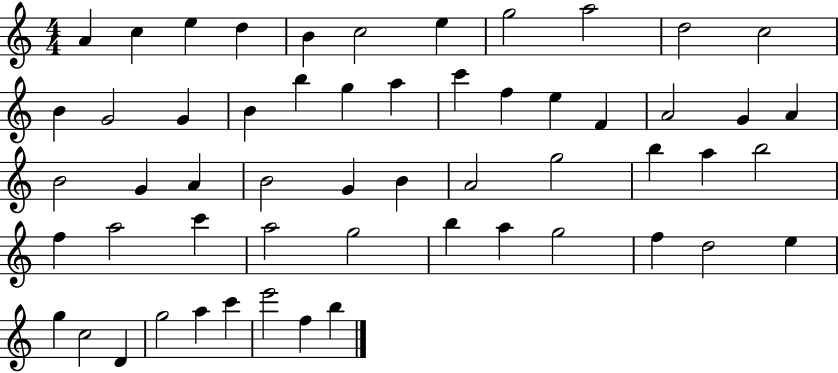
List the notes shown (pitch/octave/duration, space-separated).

A4/q C5/q E5/q D5/q B4/q C5/h E5/q G5/h A5/h D5/h C5/h B4/q G4/h G4/q B4/q B5/q G5/q A5/q C6/q F5/q E5/q F4/q A4/h G4/q A4/q B4/h G4/q A4/q B4/h G4/q B4/q A4/h G5/h B5/q A5/q B5/h F5/q A5/h C6/q A5/h G5/h B5/q A5/q G5/h F5/q D5/h E5/q G5/q C5/h D4/q G5/h A5/q C6/q E6/h F5/q B5/q